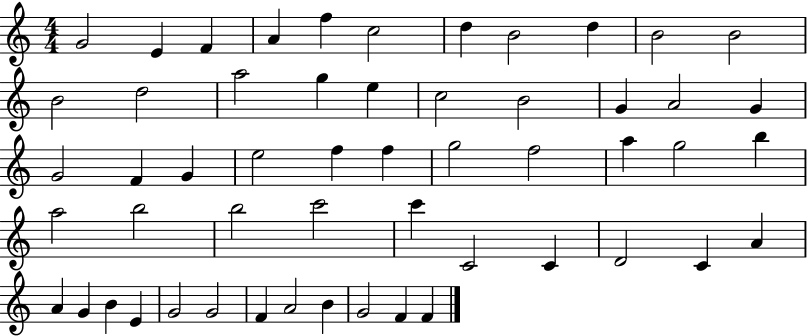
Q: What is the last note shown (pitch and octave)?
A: F4